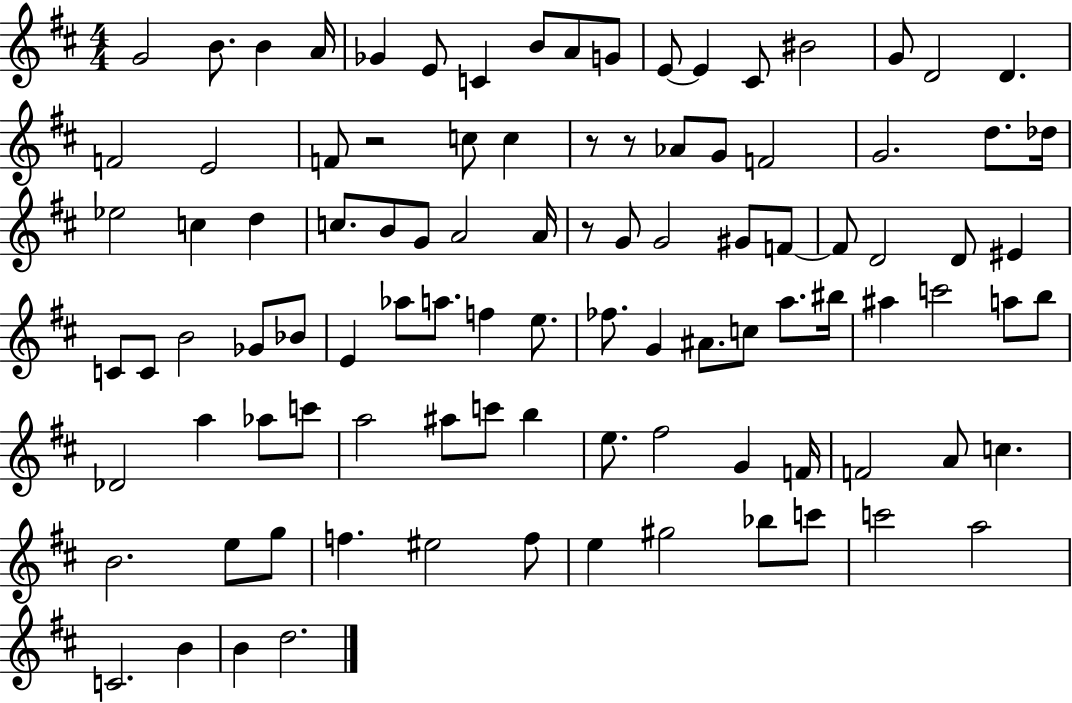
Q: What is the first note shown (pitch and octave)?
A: G4